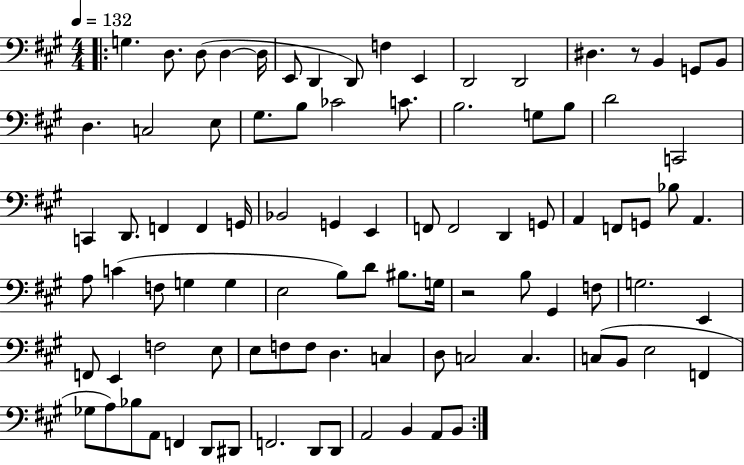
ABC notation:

X:1
T:
M:4/4
L:1/8
Q:1/4=132
K:A clef=bass
|: =G,3 D,3/2 (D, D,2- D,/2 | E,, D,,2 D,,) =F,2 E,,2 | D,,4 D,,4 | ^D,3 z B,,2 =G,, B,, |
D,3 =C,4 E, | G,3/2 B, _C4 =C3/2 | B,6 =G, B, | D4 =C,,4 |
=C,,2 D,,3/2 =F,,2 =F,,2 =G,,/2 | _B,,4 =G,,2 E,,2 | =F,, =F,,4 D,,2 =G,, | A,,2 =F,, =G,, _B, A,,3 |
A, (=C2 =F, =G,2 =G,2 | E,4 B,) D ^B,3/2 =G,/2 | z4 B, G,,2 =F, | =G,6 E,,2 |
=F,, E,,2 =F,4 E, | E, =F, =F, D,3 =C,2 | D, =C,4 =C,3 | (=C, B,, E,4 =F,,2 |
_G, A,) _B, A,, =F,,2 D,, ^D,, | =F,,6 D,, D,, | A,,4 B,,2 A,, B,, :|